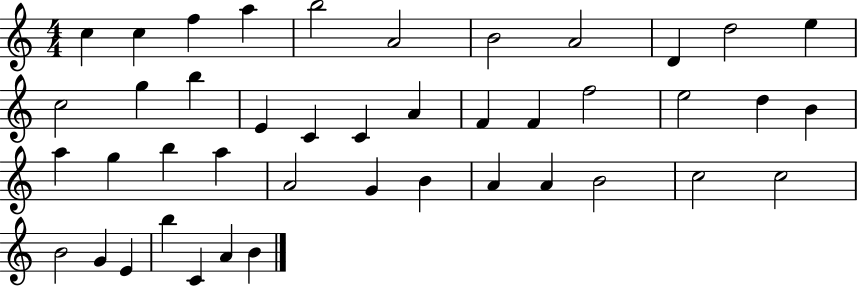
X:1
T:
M:4/4
L:1/8
K:C
c2 c2 f2 a2 | b4 A4 | B4 A4 | D2 d4 e2 |
c4 g2 b2 | E2 C2 C2 A2 | F2 F2 f4 | e4 d2 B2 |
a2 g2 b2 a2 | A4 G2 B2 | A2 A2 B4 | c4 c4 |
B4 G2 E2 | b2 C2 A2 B2 |]